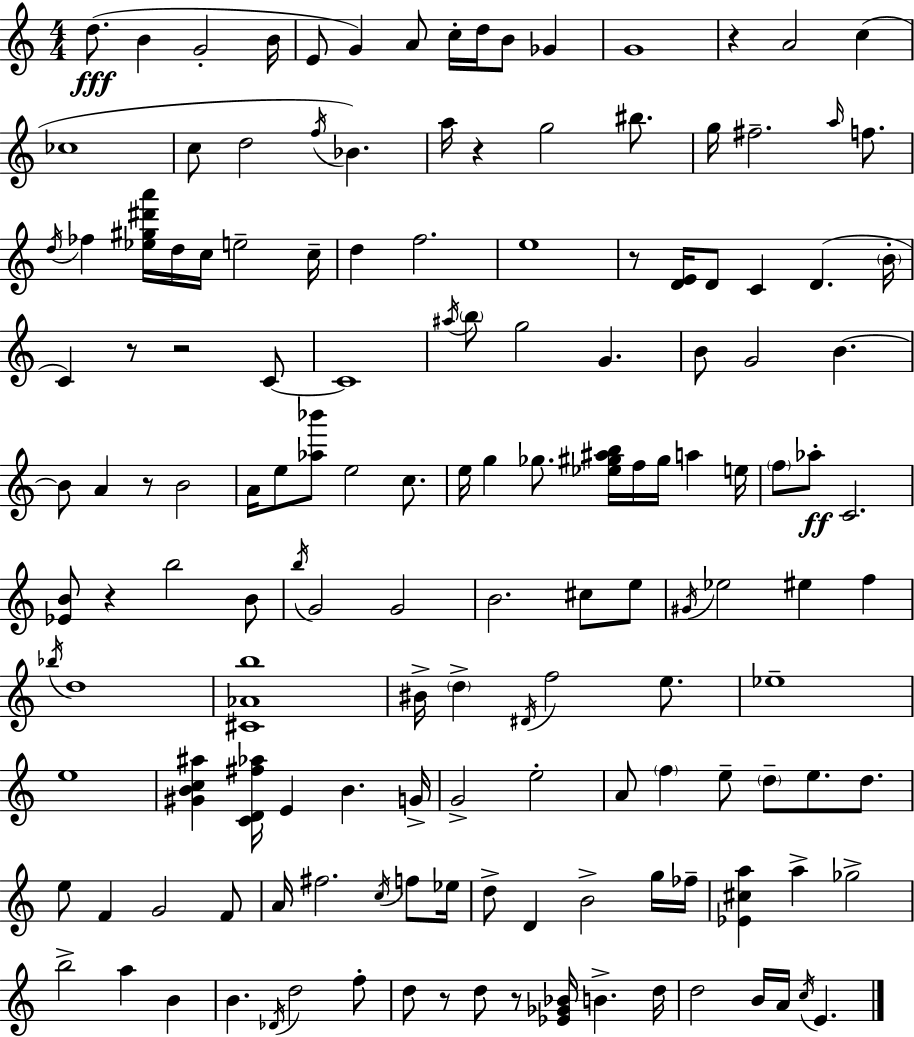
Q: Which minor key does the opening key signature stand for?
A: A minor